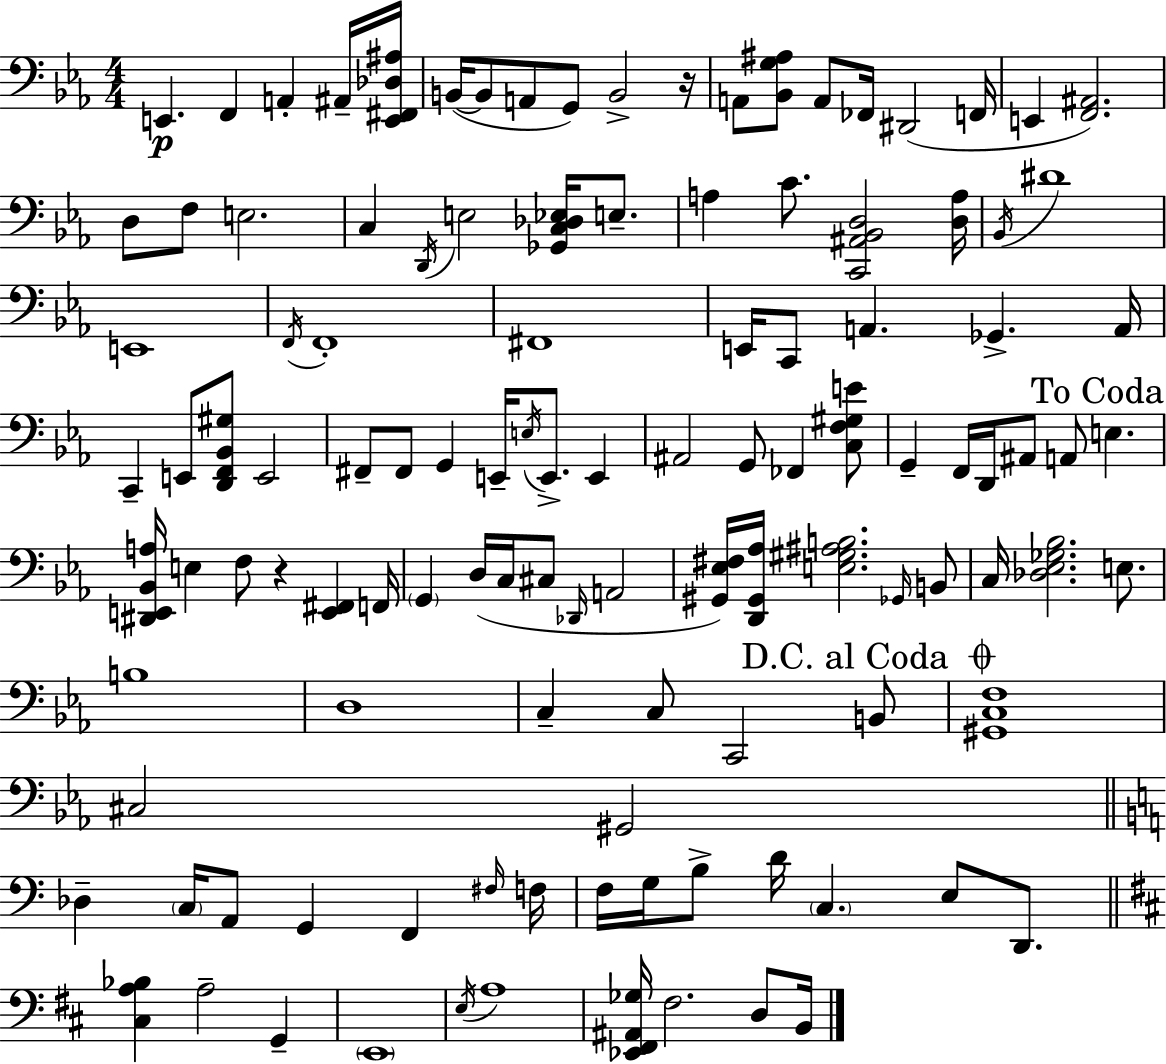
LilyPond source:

{
  \clef bass
  \numericTimeSignature
  \time 4/4
  \key ees \major
  e,4.\p f,4 a,4-. ais,16-- <e, fis, des ais>16 | b,16~( b,8 a,8 g,8) b,2-> r16 | a,8 <bes, g ais>8 a,8 fes,16 dis,2( f,16 | e,4 <f, ais,>2.) | \break d8 f8 e2. | c4 \acciaccatura { d,16 } e2 <ges, c des ees>16 e8.-- | a4 c'8. <c, ais, bes, d>2 <d a>16 | \acciaccatura { bes,16 } dis'1 | \break e,1 | \acciaccatura { f,16 } f,1-. | fis,1 | e,16 c,8 a,4. ges,4.-> a,16 | \break c,4-- e,8 <d, f, bes, gis>8 e,2 | fis,8-- fis,8 g,4 e,16-- \acciaccatura { e16 } e,8.-> e,4 | ais,2 g,8 fes,4 <c f gis e'>8 | g,4-- f,16 d,16 ais,8 a,8 e4. | \break \once \override Score.RehearsalMark.break-visibility = #begin-of-line-invisible \once \override Score.RehearsalMark.self-alignment-X = #RIGHT \mark "To Coda" <dis, e, bes, a>16 e4 f8 r4 <e, fis,>4 f,16 | \parenthesize g,4 d16( c16 cis8 \grace { des,16 } a,2 | <gis, ees fis>16) <d, gis, aes>16 <e gis ais b>2. \grace { ges,16 } b,8 | c16 <des ees ges bes>2. e8. | \break b1 | d1 | c4-- c8 c,2 b,8 | \once \override Score.RehearsalMark.break-visibility = #begin-of-line-invisible \once \override Score.RehearsalMark.self-alignment-X = #RIGHT \mark "D.C. al Coda" <>^\markup { \musicglyph "scripts.coda" } <gis, c f>1 | \break cis2 gis,2 | \bar "||" \break \key a \minor des4-- \parenthesize c16 a,8 g,4 f,4 \grace { fis16 } f16 | f16 g16 b8-> d'16 \parenthesize c4. e8 d,8. | \bar "||" \break \key b \minor <cis a bes>4 a2-- g,4-- | \parenthesize e,1 | \acciaccatura { e16 } a1 | <ees, fis, ais, ges>16 fis2. d8 b,16 | \break \bar "|."
}